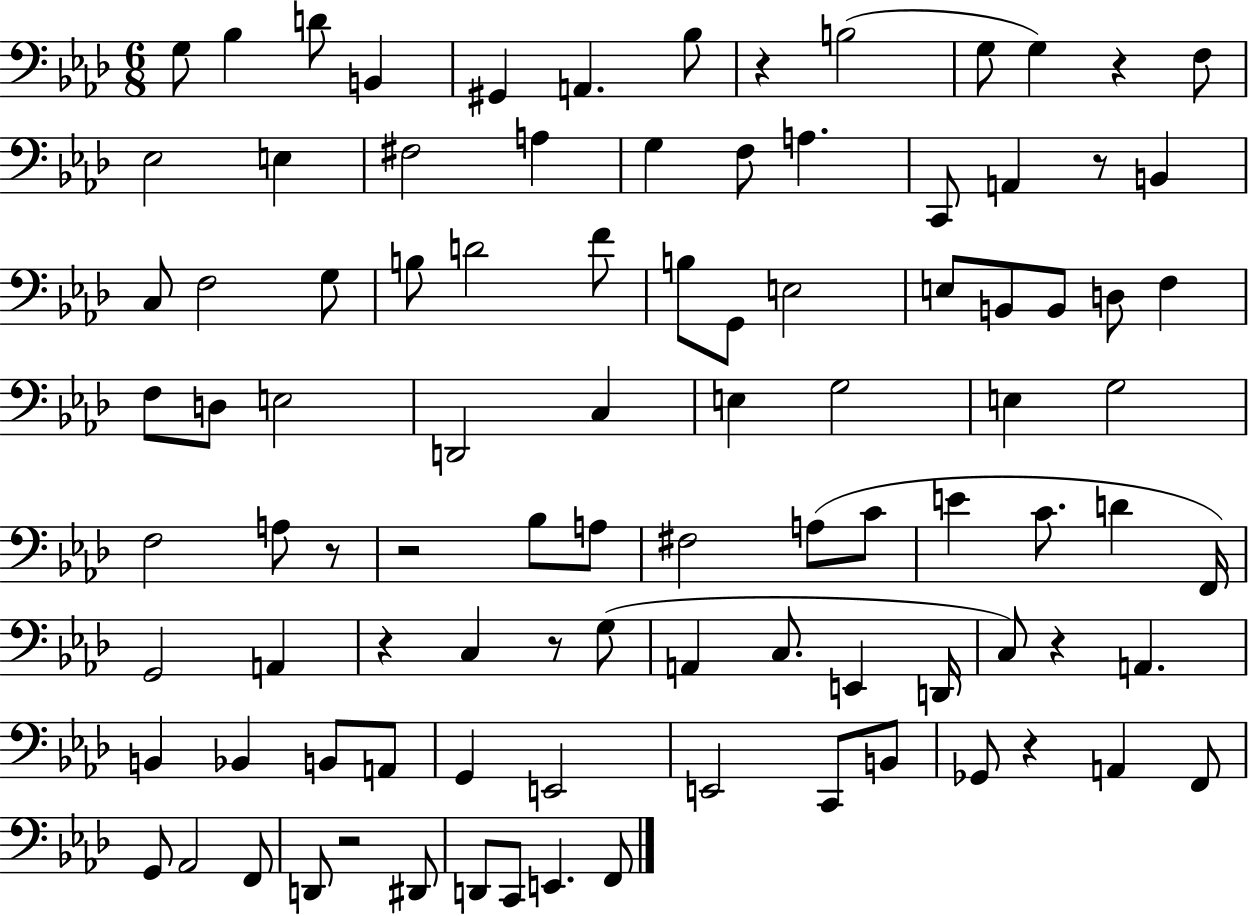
{
  \clef bass
  \numericTimeSignature
  \time 6/8
  \key aes \major
  g8 bes4 d'8 b,4 | gis,4 a,4. bes8 | r4 b2( | g8 g4) r4 f8 | \break ees2 e4 | fis2 a4 | g4 f8 a4. | c,8 a,4 r8 b,4 | \break c8 f2 g8 | b8 d'2 f'8 | b8 g,8 e2 | e8 b,8 b,8 d8 f4 | \break f8 d8 e2 | d,2 c4 | e4 g2 | e4 g2 | \break f2 a8 r8 | r2 bes8 a8 | fis2 a8( c'8 | e'4 c'8. d'4 f,16) | \break g,2 a,4 | r4 c4 r8 g8( | a,4 c8. e,4 d,16 | c8) r4 a,4. | \break b,4 bes,4 b,8 a,8 | g,4 e,2 | e,2 c,8 b,8 | ges,8 r4 a,4 f,8 | \break g,8 aes,2 f,8 | d,8 r2 dis,8 | d,8 c,8 e,4. f,8 | \bar "|."
}